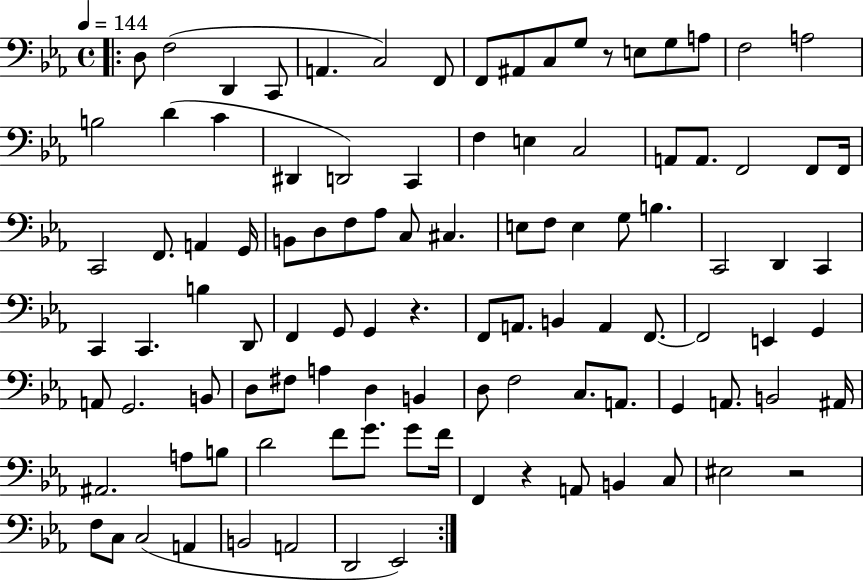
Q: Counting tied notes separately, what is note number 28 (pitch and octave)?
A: F2